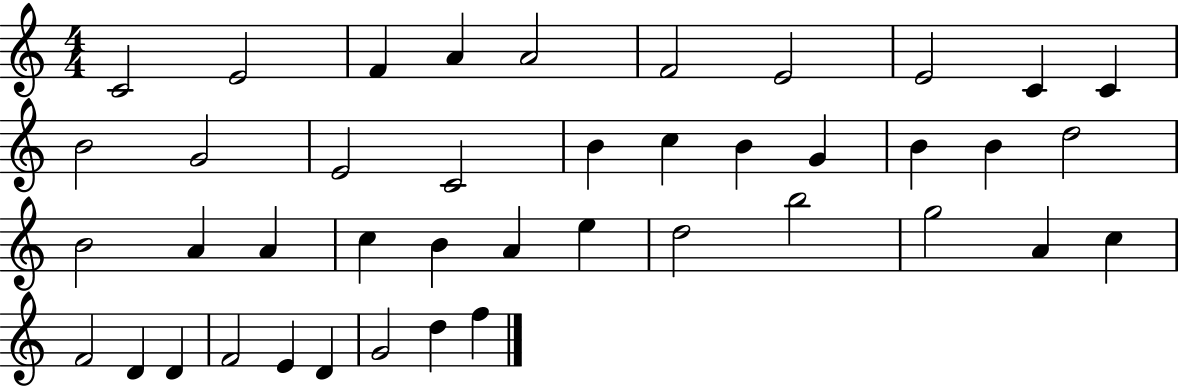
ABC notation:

X:1
T:
M:4/4
L:1/8
K:C
C4 E4 | F2 A2 A4 | F4 E4 | E4 C2 C2 |
B4 G4 | E4 C4 | B2 c2 B2 G2 | B2 B2 d4 |
B4 A2 A2 | c2 B2 A2 e2 | d4 b4 | g4 A2 c2 |
F4 D2 D2 | F4 E2 D2 | G4 d2 f2 |]